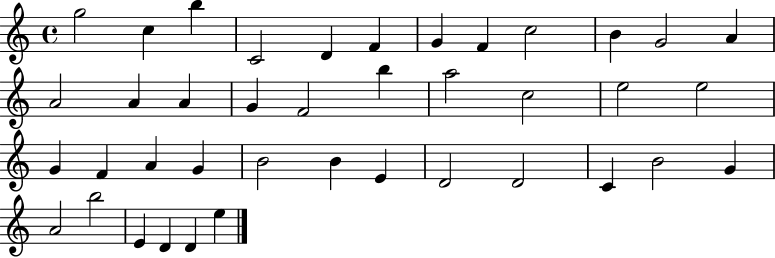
G5/h C5/q B5/q C4/h D4/q F4/q G4/q F4/q C5/h B4/q G4/h A4/q A4/h A4/q A4/q G4/q F4/h B5/q A5/h C5/h E5/h E5/h G4/q F4/q A4/q G4/q B4/h B4/q E4/q D4/h D4/h C4/q B4/h G4/q A4/h B5/h E4/q D4/q D4/q E5/q